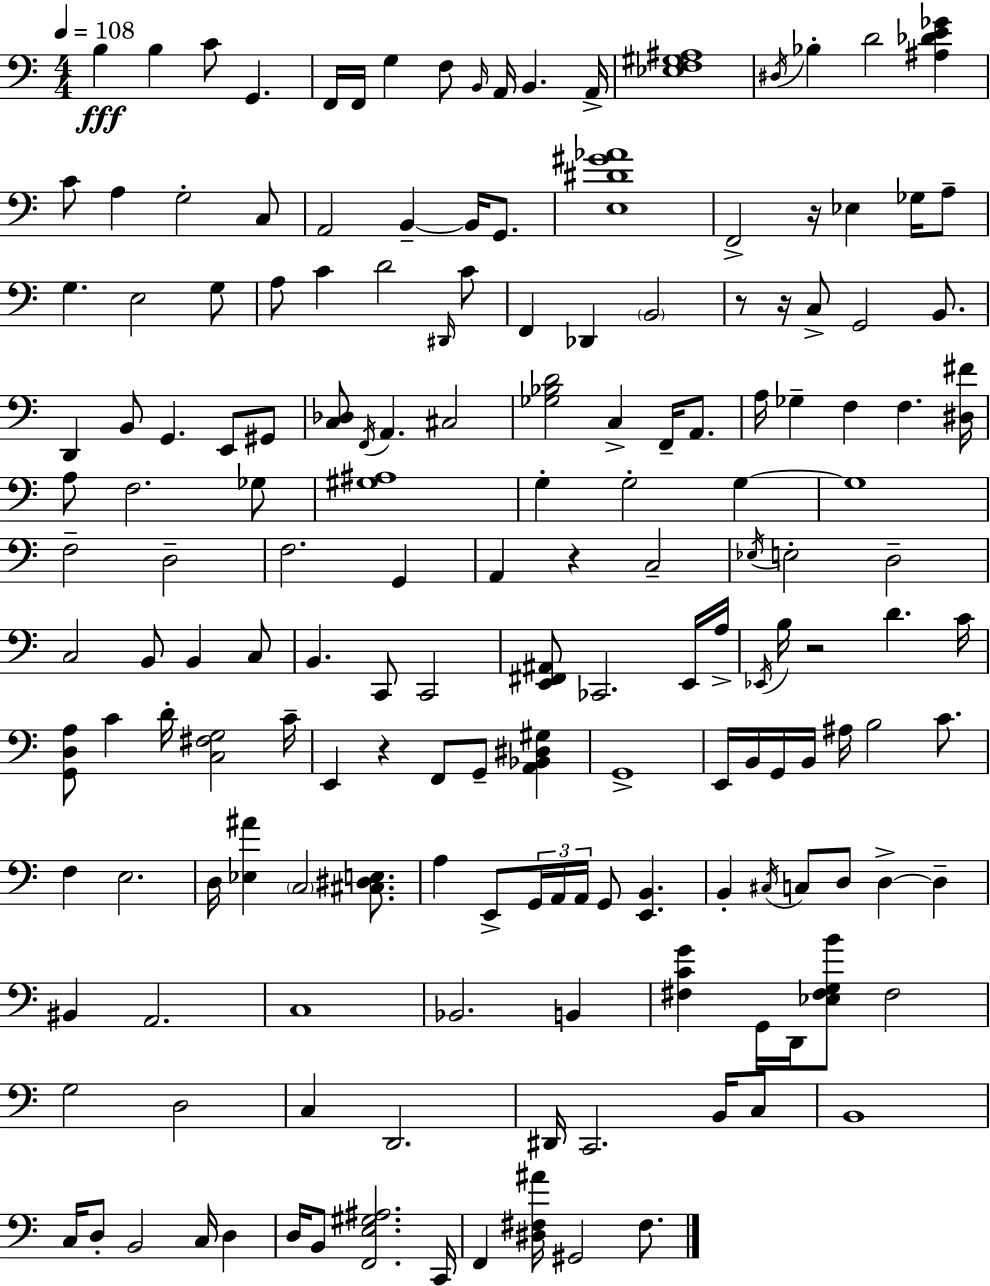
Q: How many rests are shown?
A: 6